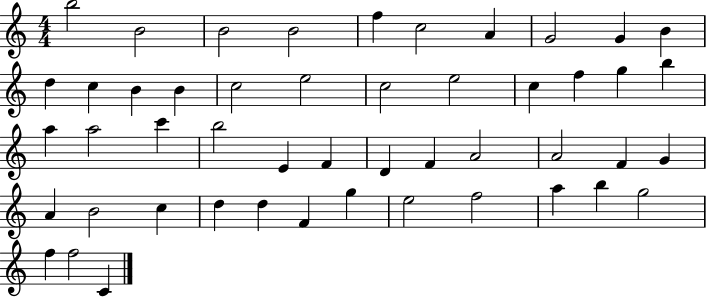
{
  \clef treble
  \numericTimeSignature
  \time 4/4
  \key c \major
  b''2 b'2 | b'2 b'2 | f''4 c''2 a'4 | g'2 g'4 b'4 | \break d''4 c''4 b'4 b'4 | c''2 e''2 | c''2 e''2 | c''4 f''4 g''4 b''4 | \break a''4 a''2 c'''4 | b''2 e'4 f'4 | d'4 f'4 a'2 | a'2 f'4 g'4 | \break a'4 b'2 c''4 | d''4 d''4 f'4 g''4 | e''2 f''2 | a''4 b''4 g''2 | \break f''4 f''2 c'4 | \bar "|."
}